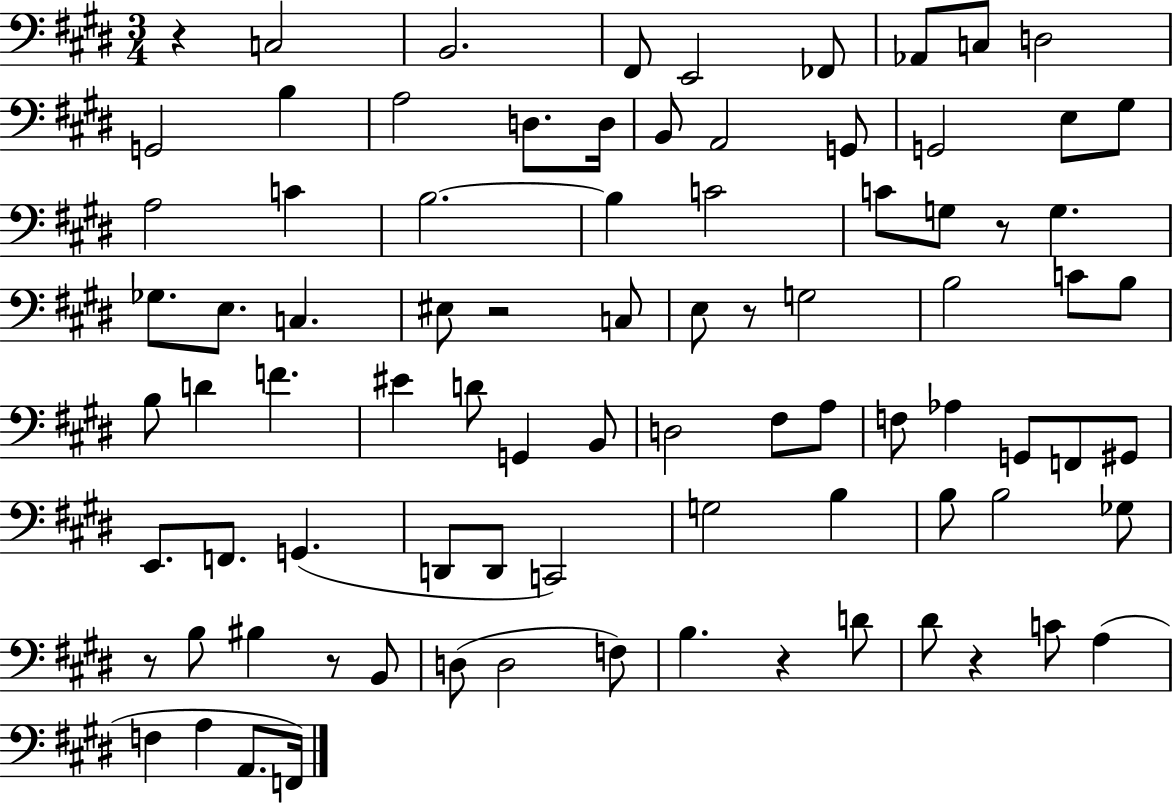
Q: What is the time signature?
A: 3/4